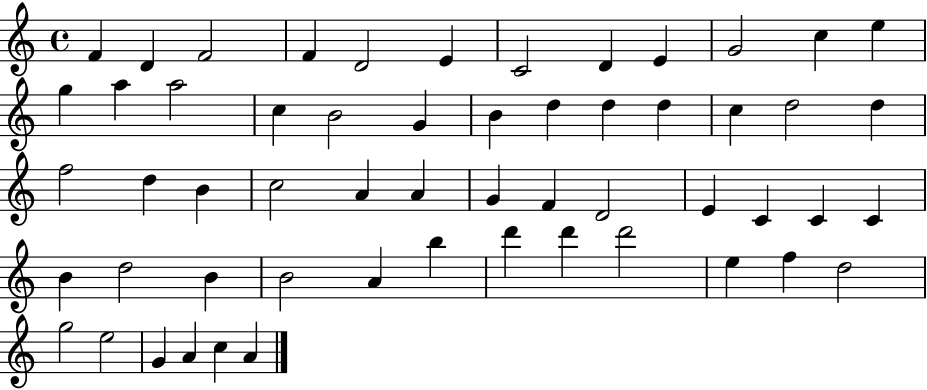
X:1
T:
M:C
L:1/8
K:C
F2 D2 F4 | F2 D4 E2 | C4 D2 E2 | G4 c2 e2 |
g2 a2 a4 | c2 B4 G2 | B2 d2 d2 d2 | c2 d4 d2 |
f4 d2 B2 | c4 A2 A2 | G2 F2 D4 | E2 C2 C2 C2 |
B2 d4 B2 | B4 A2 b2 | d'2 d'2 d'4 | e2 f2 d4 |
g4 e4 | G2 A2 c2 A2 |]